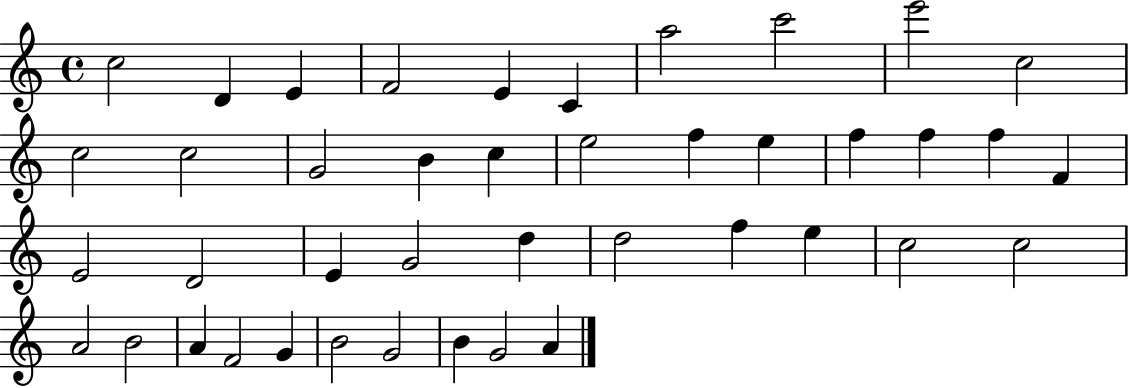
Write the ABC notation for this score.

X:1
T:
M:C
L:1/8
K:C
c4 D2 E2 | F4 E2 C2 | a4 c'4 | e'4 c4 |
c4 c4 | G4 B2 c2 | e4 f2 e2 | f2 f2 f2 F2 |
E4 D4 | E2 G4 d2 | d4 f2 e2 | c4 c4 |
A4 B4 | A2 F4 G2 | B4 G4 | B2 G4 A2 |]